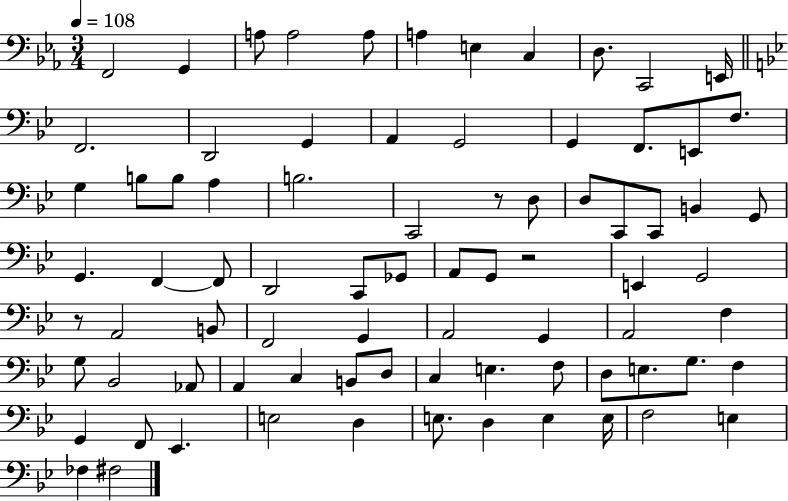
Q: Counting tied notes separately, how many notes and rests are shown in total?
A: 80